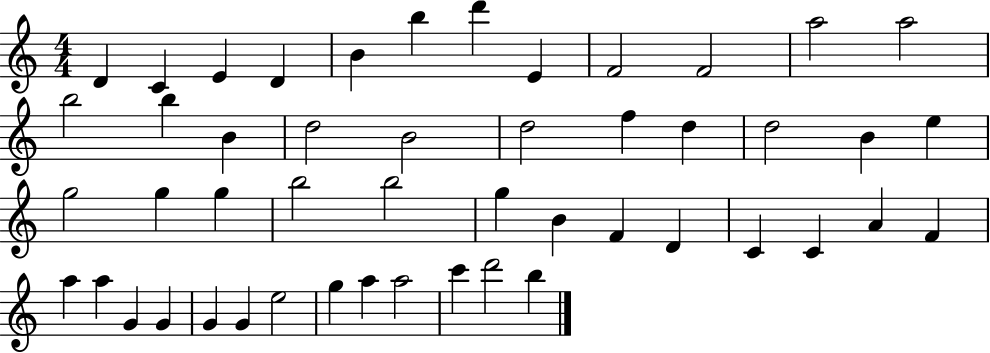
D4/q C4/q E4/q D4/q B4/q B5/q D6/q E4/q F4/h F4/h A5/h A5/h B5/h B5/q B4/q D5/h B4/h D5/h F5/q D5/q D5/h B4/q E5/q G5/h G5/q G5/q B5/h B5/h G5/q B4/q F4/q D4/q C4/q C4/q A4/q F4/q A5/q A5/q G4/q G4/q G4/q G4/q E5/h G5/q A5/q A5/h C6/q D6/h B5/q